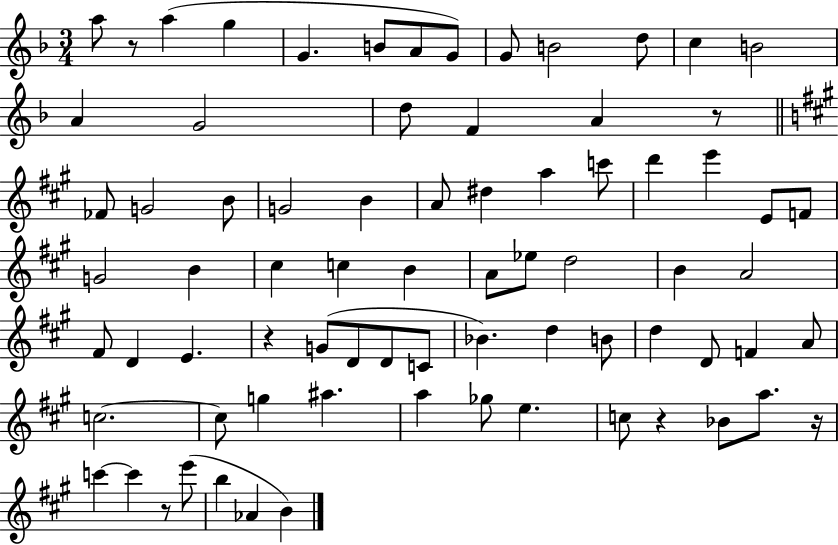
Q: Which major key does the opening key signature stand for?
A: F major